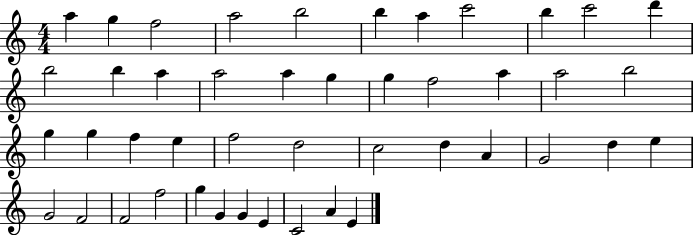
A5/q G5/q F5/h A5/h B5/h B5/q A5/q C6/h B5/q C6/h D6/q B5/h B5/q A5/q A5/h A5/q G5/q G5/q F5/h A5/q A5/h B5/h G5/q G5/q F5/q E5/q F5/h D5/h C5/h D5/q A4/q G4/h D5/q E5/q G4/h F4/h F4/h F5/h G5/q G4/q G4/q E4/q C4/h A4/q E4/q